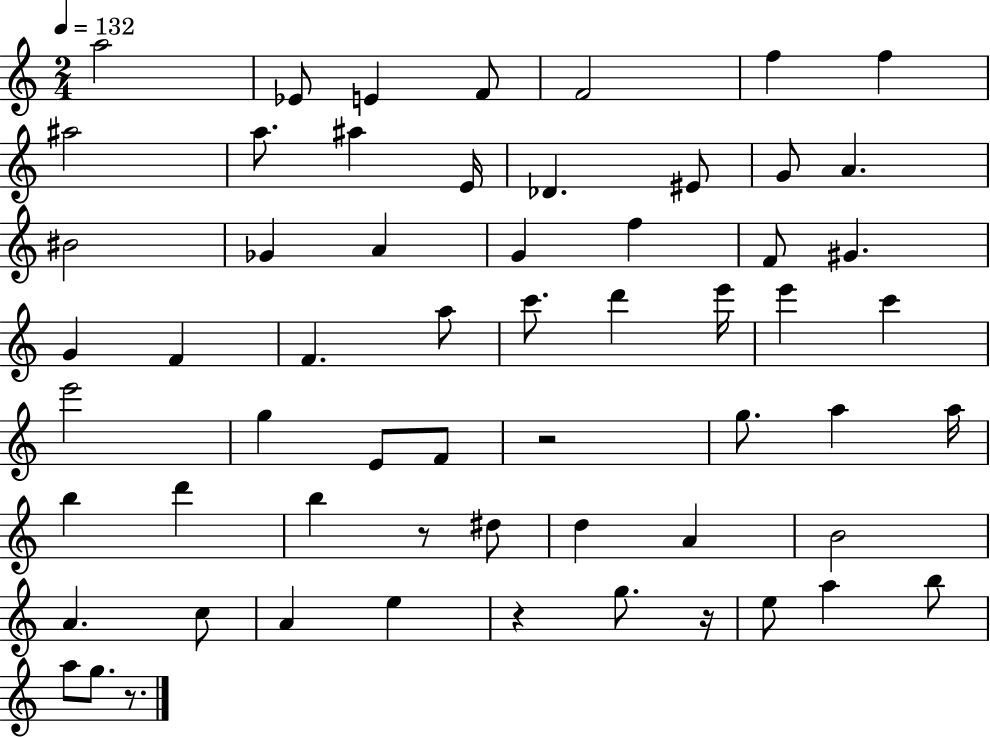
{
  \clef treble
  \numericTimeSignature
  \time 2/4
  \key c \major
  \tempo 4 = 132
  a''2 | ees'8 e'4 f'8 | f'2 | f''4 f''4 | \break ais''2 | a''8. ais''4 e'16 | des'4. eis'8 | g'8 a'4. | \break bis'2 | ges'4 a'4 | g'4 f''4 | f'8 gis'4. | \break g'4 f'4 | f'4. a''8 | c'''8. d'''4 e'''16 | e'''4 c'''4 | \break e'''2 | g''4 e'8 f'8 | r2 | g''8. a''4 a''16 | \break b''4 d'''4 | b''4 r8 dis''8 | d''4 a'4 | b'2 | \break a'4. c''8 | a'4 e''4 | r4 g''8. r16 | e''8 a''4 b''8 | \break a''8 g''8. r8. | \bar "|."
}